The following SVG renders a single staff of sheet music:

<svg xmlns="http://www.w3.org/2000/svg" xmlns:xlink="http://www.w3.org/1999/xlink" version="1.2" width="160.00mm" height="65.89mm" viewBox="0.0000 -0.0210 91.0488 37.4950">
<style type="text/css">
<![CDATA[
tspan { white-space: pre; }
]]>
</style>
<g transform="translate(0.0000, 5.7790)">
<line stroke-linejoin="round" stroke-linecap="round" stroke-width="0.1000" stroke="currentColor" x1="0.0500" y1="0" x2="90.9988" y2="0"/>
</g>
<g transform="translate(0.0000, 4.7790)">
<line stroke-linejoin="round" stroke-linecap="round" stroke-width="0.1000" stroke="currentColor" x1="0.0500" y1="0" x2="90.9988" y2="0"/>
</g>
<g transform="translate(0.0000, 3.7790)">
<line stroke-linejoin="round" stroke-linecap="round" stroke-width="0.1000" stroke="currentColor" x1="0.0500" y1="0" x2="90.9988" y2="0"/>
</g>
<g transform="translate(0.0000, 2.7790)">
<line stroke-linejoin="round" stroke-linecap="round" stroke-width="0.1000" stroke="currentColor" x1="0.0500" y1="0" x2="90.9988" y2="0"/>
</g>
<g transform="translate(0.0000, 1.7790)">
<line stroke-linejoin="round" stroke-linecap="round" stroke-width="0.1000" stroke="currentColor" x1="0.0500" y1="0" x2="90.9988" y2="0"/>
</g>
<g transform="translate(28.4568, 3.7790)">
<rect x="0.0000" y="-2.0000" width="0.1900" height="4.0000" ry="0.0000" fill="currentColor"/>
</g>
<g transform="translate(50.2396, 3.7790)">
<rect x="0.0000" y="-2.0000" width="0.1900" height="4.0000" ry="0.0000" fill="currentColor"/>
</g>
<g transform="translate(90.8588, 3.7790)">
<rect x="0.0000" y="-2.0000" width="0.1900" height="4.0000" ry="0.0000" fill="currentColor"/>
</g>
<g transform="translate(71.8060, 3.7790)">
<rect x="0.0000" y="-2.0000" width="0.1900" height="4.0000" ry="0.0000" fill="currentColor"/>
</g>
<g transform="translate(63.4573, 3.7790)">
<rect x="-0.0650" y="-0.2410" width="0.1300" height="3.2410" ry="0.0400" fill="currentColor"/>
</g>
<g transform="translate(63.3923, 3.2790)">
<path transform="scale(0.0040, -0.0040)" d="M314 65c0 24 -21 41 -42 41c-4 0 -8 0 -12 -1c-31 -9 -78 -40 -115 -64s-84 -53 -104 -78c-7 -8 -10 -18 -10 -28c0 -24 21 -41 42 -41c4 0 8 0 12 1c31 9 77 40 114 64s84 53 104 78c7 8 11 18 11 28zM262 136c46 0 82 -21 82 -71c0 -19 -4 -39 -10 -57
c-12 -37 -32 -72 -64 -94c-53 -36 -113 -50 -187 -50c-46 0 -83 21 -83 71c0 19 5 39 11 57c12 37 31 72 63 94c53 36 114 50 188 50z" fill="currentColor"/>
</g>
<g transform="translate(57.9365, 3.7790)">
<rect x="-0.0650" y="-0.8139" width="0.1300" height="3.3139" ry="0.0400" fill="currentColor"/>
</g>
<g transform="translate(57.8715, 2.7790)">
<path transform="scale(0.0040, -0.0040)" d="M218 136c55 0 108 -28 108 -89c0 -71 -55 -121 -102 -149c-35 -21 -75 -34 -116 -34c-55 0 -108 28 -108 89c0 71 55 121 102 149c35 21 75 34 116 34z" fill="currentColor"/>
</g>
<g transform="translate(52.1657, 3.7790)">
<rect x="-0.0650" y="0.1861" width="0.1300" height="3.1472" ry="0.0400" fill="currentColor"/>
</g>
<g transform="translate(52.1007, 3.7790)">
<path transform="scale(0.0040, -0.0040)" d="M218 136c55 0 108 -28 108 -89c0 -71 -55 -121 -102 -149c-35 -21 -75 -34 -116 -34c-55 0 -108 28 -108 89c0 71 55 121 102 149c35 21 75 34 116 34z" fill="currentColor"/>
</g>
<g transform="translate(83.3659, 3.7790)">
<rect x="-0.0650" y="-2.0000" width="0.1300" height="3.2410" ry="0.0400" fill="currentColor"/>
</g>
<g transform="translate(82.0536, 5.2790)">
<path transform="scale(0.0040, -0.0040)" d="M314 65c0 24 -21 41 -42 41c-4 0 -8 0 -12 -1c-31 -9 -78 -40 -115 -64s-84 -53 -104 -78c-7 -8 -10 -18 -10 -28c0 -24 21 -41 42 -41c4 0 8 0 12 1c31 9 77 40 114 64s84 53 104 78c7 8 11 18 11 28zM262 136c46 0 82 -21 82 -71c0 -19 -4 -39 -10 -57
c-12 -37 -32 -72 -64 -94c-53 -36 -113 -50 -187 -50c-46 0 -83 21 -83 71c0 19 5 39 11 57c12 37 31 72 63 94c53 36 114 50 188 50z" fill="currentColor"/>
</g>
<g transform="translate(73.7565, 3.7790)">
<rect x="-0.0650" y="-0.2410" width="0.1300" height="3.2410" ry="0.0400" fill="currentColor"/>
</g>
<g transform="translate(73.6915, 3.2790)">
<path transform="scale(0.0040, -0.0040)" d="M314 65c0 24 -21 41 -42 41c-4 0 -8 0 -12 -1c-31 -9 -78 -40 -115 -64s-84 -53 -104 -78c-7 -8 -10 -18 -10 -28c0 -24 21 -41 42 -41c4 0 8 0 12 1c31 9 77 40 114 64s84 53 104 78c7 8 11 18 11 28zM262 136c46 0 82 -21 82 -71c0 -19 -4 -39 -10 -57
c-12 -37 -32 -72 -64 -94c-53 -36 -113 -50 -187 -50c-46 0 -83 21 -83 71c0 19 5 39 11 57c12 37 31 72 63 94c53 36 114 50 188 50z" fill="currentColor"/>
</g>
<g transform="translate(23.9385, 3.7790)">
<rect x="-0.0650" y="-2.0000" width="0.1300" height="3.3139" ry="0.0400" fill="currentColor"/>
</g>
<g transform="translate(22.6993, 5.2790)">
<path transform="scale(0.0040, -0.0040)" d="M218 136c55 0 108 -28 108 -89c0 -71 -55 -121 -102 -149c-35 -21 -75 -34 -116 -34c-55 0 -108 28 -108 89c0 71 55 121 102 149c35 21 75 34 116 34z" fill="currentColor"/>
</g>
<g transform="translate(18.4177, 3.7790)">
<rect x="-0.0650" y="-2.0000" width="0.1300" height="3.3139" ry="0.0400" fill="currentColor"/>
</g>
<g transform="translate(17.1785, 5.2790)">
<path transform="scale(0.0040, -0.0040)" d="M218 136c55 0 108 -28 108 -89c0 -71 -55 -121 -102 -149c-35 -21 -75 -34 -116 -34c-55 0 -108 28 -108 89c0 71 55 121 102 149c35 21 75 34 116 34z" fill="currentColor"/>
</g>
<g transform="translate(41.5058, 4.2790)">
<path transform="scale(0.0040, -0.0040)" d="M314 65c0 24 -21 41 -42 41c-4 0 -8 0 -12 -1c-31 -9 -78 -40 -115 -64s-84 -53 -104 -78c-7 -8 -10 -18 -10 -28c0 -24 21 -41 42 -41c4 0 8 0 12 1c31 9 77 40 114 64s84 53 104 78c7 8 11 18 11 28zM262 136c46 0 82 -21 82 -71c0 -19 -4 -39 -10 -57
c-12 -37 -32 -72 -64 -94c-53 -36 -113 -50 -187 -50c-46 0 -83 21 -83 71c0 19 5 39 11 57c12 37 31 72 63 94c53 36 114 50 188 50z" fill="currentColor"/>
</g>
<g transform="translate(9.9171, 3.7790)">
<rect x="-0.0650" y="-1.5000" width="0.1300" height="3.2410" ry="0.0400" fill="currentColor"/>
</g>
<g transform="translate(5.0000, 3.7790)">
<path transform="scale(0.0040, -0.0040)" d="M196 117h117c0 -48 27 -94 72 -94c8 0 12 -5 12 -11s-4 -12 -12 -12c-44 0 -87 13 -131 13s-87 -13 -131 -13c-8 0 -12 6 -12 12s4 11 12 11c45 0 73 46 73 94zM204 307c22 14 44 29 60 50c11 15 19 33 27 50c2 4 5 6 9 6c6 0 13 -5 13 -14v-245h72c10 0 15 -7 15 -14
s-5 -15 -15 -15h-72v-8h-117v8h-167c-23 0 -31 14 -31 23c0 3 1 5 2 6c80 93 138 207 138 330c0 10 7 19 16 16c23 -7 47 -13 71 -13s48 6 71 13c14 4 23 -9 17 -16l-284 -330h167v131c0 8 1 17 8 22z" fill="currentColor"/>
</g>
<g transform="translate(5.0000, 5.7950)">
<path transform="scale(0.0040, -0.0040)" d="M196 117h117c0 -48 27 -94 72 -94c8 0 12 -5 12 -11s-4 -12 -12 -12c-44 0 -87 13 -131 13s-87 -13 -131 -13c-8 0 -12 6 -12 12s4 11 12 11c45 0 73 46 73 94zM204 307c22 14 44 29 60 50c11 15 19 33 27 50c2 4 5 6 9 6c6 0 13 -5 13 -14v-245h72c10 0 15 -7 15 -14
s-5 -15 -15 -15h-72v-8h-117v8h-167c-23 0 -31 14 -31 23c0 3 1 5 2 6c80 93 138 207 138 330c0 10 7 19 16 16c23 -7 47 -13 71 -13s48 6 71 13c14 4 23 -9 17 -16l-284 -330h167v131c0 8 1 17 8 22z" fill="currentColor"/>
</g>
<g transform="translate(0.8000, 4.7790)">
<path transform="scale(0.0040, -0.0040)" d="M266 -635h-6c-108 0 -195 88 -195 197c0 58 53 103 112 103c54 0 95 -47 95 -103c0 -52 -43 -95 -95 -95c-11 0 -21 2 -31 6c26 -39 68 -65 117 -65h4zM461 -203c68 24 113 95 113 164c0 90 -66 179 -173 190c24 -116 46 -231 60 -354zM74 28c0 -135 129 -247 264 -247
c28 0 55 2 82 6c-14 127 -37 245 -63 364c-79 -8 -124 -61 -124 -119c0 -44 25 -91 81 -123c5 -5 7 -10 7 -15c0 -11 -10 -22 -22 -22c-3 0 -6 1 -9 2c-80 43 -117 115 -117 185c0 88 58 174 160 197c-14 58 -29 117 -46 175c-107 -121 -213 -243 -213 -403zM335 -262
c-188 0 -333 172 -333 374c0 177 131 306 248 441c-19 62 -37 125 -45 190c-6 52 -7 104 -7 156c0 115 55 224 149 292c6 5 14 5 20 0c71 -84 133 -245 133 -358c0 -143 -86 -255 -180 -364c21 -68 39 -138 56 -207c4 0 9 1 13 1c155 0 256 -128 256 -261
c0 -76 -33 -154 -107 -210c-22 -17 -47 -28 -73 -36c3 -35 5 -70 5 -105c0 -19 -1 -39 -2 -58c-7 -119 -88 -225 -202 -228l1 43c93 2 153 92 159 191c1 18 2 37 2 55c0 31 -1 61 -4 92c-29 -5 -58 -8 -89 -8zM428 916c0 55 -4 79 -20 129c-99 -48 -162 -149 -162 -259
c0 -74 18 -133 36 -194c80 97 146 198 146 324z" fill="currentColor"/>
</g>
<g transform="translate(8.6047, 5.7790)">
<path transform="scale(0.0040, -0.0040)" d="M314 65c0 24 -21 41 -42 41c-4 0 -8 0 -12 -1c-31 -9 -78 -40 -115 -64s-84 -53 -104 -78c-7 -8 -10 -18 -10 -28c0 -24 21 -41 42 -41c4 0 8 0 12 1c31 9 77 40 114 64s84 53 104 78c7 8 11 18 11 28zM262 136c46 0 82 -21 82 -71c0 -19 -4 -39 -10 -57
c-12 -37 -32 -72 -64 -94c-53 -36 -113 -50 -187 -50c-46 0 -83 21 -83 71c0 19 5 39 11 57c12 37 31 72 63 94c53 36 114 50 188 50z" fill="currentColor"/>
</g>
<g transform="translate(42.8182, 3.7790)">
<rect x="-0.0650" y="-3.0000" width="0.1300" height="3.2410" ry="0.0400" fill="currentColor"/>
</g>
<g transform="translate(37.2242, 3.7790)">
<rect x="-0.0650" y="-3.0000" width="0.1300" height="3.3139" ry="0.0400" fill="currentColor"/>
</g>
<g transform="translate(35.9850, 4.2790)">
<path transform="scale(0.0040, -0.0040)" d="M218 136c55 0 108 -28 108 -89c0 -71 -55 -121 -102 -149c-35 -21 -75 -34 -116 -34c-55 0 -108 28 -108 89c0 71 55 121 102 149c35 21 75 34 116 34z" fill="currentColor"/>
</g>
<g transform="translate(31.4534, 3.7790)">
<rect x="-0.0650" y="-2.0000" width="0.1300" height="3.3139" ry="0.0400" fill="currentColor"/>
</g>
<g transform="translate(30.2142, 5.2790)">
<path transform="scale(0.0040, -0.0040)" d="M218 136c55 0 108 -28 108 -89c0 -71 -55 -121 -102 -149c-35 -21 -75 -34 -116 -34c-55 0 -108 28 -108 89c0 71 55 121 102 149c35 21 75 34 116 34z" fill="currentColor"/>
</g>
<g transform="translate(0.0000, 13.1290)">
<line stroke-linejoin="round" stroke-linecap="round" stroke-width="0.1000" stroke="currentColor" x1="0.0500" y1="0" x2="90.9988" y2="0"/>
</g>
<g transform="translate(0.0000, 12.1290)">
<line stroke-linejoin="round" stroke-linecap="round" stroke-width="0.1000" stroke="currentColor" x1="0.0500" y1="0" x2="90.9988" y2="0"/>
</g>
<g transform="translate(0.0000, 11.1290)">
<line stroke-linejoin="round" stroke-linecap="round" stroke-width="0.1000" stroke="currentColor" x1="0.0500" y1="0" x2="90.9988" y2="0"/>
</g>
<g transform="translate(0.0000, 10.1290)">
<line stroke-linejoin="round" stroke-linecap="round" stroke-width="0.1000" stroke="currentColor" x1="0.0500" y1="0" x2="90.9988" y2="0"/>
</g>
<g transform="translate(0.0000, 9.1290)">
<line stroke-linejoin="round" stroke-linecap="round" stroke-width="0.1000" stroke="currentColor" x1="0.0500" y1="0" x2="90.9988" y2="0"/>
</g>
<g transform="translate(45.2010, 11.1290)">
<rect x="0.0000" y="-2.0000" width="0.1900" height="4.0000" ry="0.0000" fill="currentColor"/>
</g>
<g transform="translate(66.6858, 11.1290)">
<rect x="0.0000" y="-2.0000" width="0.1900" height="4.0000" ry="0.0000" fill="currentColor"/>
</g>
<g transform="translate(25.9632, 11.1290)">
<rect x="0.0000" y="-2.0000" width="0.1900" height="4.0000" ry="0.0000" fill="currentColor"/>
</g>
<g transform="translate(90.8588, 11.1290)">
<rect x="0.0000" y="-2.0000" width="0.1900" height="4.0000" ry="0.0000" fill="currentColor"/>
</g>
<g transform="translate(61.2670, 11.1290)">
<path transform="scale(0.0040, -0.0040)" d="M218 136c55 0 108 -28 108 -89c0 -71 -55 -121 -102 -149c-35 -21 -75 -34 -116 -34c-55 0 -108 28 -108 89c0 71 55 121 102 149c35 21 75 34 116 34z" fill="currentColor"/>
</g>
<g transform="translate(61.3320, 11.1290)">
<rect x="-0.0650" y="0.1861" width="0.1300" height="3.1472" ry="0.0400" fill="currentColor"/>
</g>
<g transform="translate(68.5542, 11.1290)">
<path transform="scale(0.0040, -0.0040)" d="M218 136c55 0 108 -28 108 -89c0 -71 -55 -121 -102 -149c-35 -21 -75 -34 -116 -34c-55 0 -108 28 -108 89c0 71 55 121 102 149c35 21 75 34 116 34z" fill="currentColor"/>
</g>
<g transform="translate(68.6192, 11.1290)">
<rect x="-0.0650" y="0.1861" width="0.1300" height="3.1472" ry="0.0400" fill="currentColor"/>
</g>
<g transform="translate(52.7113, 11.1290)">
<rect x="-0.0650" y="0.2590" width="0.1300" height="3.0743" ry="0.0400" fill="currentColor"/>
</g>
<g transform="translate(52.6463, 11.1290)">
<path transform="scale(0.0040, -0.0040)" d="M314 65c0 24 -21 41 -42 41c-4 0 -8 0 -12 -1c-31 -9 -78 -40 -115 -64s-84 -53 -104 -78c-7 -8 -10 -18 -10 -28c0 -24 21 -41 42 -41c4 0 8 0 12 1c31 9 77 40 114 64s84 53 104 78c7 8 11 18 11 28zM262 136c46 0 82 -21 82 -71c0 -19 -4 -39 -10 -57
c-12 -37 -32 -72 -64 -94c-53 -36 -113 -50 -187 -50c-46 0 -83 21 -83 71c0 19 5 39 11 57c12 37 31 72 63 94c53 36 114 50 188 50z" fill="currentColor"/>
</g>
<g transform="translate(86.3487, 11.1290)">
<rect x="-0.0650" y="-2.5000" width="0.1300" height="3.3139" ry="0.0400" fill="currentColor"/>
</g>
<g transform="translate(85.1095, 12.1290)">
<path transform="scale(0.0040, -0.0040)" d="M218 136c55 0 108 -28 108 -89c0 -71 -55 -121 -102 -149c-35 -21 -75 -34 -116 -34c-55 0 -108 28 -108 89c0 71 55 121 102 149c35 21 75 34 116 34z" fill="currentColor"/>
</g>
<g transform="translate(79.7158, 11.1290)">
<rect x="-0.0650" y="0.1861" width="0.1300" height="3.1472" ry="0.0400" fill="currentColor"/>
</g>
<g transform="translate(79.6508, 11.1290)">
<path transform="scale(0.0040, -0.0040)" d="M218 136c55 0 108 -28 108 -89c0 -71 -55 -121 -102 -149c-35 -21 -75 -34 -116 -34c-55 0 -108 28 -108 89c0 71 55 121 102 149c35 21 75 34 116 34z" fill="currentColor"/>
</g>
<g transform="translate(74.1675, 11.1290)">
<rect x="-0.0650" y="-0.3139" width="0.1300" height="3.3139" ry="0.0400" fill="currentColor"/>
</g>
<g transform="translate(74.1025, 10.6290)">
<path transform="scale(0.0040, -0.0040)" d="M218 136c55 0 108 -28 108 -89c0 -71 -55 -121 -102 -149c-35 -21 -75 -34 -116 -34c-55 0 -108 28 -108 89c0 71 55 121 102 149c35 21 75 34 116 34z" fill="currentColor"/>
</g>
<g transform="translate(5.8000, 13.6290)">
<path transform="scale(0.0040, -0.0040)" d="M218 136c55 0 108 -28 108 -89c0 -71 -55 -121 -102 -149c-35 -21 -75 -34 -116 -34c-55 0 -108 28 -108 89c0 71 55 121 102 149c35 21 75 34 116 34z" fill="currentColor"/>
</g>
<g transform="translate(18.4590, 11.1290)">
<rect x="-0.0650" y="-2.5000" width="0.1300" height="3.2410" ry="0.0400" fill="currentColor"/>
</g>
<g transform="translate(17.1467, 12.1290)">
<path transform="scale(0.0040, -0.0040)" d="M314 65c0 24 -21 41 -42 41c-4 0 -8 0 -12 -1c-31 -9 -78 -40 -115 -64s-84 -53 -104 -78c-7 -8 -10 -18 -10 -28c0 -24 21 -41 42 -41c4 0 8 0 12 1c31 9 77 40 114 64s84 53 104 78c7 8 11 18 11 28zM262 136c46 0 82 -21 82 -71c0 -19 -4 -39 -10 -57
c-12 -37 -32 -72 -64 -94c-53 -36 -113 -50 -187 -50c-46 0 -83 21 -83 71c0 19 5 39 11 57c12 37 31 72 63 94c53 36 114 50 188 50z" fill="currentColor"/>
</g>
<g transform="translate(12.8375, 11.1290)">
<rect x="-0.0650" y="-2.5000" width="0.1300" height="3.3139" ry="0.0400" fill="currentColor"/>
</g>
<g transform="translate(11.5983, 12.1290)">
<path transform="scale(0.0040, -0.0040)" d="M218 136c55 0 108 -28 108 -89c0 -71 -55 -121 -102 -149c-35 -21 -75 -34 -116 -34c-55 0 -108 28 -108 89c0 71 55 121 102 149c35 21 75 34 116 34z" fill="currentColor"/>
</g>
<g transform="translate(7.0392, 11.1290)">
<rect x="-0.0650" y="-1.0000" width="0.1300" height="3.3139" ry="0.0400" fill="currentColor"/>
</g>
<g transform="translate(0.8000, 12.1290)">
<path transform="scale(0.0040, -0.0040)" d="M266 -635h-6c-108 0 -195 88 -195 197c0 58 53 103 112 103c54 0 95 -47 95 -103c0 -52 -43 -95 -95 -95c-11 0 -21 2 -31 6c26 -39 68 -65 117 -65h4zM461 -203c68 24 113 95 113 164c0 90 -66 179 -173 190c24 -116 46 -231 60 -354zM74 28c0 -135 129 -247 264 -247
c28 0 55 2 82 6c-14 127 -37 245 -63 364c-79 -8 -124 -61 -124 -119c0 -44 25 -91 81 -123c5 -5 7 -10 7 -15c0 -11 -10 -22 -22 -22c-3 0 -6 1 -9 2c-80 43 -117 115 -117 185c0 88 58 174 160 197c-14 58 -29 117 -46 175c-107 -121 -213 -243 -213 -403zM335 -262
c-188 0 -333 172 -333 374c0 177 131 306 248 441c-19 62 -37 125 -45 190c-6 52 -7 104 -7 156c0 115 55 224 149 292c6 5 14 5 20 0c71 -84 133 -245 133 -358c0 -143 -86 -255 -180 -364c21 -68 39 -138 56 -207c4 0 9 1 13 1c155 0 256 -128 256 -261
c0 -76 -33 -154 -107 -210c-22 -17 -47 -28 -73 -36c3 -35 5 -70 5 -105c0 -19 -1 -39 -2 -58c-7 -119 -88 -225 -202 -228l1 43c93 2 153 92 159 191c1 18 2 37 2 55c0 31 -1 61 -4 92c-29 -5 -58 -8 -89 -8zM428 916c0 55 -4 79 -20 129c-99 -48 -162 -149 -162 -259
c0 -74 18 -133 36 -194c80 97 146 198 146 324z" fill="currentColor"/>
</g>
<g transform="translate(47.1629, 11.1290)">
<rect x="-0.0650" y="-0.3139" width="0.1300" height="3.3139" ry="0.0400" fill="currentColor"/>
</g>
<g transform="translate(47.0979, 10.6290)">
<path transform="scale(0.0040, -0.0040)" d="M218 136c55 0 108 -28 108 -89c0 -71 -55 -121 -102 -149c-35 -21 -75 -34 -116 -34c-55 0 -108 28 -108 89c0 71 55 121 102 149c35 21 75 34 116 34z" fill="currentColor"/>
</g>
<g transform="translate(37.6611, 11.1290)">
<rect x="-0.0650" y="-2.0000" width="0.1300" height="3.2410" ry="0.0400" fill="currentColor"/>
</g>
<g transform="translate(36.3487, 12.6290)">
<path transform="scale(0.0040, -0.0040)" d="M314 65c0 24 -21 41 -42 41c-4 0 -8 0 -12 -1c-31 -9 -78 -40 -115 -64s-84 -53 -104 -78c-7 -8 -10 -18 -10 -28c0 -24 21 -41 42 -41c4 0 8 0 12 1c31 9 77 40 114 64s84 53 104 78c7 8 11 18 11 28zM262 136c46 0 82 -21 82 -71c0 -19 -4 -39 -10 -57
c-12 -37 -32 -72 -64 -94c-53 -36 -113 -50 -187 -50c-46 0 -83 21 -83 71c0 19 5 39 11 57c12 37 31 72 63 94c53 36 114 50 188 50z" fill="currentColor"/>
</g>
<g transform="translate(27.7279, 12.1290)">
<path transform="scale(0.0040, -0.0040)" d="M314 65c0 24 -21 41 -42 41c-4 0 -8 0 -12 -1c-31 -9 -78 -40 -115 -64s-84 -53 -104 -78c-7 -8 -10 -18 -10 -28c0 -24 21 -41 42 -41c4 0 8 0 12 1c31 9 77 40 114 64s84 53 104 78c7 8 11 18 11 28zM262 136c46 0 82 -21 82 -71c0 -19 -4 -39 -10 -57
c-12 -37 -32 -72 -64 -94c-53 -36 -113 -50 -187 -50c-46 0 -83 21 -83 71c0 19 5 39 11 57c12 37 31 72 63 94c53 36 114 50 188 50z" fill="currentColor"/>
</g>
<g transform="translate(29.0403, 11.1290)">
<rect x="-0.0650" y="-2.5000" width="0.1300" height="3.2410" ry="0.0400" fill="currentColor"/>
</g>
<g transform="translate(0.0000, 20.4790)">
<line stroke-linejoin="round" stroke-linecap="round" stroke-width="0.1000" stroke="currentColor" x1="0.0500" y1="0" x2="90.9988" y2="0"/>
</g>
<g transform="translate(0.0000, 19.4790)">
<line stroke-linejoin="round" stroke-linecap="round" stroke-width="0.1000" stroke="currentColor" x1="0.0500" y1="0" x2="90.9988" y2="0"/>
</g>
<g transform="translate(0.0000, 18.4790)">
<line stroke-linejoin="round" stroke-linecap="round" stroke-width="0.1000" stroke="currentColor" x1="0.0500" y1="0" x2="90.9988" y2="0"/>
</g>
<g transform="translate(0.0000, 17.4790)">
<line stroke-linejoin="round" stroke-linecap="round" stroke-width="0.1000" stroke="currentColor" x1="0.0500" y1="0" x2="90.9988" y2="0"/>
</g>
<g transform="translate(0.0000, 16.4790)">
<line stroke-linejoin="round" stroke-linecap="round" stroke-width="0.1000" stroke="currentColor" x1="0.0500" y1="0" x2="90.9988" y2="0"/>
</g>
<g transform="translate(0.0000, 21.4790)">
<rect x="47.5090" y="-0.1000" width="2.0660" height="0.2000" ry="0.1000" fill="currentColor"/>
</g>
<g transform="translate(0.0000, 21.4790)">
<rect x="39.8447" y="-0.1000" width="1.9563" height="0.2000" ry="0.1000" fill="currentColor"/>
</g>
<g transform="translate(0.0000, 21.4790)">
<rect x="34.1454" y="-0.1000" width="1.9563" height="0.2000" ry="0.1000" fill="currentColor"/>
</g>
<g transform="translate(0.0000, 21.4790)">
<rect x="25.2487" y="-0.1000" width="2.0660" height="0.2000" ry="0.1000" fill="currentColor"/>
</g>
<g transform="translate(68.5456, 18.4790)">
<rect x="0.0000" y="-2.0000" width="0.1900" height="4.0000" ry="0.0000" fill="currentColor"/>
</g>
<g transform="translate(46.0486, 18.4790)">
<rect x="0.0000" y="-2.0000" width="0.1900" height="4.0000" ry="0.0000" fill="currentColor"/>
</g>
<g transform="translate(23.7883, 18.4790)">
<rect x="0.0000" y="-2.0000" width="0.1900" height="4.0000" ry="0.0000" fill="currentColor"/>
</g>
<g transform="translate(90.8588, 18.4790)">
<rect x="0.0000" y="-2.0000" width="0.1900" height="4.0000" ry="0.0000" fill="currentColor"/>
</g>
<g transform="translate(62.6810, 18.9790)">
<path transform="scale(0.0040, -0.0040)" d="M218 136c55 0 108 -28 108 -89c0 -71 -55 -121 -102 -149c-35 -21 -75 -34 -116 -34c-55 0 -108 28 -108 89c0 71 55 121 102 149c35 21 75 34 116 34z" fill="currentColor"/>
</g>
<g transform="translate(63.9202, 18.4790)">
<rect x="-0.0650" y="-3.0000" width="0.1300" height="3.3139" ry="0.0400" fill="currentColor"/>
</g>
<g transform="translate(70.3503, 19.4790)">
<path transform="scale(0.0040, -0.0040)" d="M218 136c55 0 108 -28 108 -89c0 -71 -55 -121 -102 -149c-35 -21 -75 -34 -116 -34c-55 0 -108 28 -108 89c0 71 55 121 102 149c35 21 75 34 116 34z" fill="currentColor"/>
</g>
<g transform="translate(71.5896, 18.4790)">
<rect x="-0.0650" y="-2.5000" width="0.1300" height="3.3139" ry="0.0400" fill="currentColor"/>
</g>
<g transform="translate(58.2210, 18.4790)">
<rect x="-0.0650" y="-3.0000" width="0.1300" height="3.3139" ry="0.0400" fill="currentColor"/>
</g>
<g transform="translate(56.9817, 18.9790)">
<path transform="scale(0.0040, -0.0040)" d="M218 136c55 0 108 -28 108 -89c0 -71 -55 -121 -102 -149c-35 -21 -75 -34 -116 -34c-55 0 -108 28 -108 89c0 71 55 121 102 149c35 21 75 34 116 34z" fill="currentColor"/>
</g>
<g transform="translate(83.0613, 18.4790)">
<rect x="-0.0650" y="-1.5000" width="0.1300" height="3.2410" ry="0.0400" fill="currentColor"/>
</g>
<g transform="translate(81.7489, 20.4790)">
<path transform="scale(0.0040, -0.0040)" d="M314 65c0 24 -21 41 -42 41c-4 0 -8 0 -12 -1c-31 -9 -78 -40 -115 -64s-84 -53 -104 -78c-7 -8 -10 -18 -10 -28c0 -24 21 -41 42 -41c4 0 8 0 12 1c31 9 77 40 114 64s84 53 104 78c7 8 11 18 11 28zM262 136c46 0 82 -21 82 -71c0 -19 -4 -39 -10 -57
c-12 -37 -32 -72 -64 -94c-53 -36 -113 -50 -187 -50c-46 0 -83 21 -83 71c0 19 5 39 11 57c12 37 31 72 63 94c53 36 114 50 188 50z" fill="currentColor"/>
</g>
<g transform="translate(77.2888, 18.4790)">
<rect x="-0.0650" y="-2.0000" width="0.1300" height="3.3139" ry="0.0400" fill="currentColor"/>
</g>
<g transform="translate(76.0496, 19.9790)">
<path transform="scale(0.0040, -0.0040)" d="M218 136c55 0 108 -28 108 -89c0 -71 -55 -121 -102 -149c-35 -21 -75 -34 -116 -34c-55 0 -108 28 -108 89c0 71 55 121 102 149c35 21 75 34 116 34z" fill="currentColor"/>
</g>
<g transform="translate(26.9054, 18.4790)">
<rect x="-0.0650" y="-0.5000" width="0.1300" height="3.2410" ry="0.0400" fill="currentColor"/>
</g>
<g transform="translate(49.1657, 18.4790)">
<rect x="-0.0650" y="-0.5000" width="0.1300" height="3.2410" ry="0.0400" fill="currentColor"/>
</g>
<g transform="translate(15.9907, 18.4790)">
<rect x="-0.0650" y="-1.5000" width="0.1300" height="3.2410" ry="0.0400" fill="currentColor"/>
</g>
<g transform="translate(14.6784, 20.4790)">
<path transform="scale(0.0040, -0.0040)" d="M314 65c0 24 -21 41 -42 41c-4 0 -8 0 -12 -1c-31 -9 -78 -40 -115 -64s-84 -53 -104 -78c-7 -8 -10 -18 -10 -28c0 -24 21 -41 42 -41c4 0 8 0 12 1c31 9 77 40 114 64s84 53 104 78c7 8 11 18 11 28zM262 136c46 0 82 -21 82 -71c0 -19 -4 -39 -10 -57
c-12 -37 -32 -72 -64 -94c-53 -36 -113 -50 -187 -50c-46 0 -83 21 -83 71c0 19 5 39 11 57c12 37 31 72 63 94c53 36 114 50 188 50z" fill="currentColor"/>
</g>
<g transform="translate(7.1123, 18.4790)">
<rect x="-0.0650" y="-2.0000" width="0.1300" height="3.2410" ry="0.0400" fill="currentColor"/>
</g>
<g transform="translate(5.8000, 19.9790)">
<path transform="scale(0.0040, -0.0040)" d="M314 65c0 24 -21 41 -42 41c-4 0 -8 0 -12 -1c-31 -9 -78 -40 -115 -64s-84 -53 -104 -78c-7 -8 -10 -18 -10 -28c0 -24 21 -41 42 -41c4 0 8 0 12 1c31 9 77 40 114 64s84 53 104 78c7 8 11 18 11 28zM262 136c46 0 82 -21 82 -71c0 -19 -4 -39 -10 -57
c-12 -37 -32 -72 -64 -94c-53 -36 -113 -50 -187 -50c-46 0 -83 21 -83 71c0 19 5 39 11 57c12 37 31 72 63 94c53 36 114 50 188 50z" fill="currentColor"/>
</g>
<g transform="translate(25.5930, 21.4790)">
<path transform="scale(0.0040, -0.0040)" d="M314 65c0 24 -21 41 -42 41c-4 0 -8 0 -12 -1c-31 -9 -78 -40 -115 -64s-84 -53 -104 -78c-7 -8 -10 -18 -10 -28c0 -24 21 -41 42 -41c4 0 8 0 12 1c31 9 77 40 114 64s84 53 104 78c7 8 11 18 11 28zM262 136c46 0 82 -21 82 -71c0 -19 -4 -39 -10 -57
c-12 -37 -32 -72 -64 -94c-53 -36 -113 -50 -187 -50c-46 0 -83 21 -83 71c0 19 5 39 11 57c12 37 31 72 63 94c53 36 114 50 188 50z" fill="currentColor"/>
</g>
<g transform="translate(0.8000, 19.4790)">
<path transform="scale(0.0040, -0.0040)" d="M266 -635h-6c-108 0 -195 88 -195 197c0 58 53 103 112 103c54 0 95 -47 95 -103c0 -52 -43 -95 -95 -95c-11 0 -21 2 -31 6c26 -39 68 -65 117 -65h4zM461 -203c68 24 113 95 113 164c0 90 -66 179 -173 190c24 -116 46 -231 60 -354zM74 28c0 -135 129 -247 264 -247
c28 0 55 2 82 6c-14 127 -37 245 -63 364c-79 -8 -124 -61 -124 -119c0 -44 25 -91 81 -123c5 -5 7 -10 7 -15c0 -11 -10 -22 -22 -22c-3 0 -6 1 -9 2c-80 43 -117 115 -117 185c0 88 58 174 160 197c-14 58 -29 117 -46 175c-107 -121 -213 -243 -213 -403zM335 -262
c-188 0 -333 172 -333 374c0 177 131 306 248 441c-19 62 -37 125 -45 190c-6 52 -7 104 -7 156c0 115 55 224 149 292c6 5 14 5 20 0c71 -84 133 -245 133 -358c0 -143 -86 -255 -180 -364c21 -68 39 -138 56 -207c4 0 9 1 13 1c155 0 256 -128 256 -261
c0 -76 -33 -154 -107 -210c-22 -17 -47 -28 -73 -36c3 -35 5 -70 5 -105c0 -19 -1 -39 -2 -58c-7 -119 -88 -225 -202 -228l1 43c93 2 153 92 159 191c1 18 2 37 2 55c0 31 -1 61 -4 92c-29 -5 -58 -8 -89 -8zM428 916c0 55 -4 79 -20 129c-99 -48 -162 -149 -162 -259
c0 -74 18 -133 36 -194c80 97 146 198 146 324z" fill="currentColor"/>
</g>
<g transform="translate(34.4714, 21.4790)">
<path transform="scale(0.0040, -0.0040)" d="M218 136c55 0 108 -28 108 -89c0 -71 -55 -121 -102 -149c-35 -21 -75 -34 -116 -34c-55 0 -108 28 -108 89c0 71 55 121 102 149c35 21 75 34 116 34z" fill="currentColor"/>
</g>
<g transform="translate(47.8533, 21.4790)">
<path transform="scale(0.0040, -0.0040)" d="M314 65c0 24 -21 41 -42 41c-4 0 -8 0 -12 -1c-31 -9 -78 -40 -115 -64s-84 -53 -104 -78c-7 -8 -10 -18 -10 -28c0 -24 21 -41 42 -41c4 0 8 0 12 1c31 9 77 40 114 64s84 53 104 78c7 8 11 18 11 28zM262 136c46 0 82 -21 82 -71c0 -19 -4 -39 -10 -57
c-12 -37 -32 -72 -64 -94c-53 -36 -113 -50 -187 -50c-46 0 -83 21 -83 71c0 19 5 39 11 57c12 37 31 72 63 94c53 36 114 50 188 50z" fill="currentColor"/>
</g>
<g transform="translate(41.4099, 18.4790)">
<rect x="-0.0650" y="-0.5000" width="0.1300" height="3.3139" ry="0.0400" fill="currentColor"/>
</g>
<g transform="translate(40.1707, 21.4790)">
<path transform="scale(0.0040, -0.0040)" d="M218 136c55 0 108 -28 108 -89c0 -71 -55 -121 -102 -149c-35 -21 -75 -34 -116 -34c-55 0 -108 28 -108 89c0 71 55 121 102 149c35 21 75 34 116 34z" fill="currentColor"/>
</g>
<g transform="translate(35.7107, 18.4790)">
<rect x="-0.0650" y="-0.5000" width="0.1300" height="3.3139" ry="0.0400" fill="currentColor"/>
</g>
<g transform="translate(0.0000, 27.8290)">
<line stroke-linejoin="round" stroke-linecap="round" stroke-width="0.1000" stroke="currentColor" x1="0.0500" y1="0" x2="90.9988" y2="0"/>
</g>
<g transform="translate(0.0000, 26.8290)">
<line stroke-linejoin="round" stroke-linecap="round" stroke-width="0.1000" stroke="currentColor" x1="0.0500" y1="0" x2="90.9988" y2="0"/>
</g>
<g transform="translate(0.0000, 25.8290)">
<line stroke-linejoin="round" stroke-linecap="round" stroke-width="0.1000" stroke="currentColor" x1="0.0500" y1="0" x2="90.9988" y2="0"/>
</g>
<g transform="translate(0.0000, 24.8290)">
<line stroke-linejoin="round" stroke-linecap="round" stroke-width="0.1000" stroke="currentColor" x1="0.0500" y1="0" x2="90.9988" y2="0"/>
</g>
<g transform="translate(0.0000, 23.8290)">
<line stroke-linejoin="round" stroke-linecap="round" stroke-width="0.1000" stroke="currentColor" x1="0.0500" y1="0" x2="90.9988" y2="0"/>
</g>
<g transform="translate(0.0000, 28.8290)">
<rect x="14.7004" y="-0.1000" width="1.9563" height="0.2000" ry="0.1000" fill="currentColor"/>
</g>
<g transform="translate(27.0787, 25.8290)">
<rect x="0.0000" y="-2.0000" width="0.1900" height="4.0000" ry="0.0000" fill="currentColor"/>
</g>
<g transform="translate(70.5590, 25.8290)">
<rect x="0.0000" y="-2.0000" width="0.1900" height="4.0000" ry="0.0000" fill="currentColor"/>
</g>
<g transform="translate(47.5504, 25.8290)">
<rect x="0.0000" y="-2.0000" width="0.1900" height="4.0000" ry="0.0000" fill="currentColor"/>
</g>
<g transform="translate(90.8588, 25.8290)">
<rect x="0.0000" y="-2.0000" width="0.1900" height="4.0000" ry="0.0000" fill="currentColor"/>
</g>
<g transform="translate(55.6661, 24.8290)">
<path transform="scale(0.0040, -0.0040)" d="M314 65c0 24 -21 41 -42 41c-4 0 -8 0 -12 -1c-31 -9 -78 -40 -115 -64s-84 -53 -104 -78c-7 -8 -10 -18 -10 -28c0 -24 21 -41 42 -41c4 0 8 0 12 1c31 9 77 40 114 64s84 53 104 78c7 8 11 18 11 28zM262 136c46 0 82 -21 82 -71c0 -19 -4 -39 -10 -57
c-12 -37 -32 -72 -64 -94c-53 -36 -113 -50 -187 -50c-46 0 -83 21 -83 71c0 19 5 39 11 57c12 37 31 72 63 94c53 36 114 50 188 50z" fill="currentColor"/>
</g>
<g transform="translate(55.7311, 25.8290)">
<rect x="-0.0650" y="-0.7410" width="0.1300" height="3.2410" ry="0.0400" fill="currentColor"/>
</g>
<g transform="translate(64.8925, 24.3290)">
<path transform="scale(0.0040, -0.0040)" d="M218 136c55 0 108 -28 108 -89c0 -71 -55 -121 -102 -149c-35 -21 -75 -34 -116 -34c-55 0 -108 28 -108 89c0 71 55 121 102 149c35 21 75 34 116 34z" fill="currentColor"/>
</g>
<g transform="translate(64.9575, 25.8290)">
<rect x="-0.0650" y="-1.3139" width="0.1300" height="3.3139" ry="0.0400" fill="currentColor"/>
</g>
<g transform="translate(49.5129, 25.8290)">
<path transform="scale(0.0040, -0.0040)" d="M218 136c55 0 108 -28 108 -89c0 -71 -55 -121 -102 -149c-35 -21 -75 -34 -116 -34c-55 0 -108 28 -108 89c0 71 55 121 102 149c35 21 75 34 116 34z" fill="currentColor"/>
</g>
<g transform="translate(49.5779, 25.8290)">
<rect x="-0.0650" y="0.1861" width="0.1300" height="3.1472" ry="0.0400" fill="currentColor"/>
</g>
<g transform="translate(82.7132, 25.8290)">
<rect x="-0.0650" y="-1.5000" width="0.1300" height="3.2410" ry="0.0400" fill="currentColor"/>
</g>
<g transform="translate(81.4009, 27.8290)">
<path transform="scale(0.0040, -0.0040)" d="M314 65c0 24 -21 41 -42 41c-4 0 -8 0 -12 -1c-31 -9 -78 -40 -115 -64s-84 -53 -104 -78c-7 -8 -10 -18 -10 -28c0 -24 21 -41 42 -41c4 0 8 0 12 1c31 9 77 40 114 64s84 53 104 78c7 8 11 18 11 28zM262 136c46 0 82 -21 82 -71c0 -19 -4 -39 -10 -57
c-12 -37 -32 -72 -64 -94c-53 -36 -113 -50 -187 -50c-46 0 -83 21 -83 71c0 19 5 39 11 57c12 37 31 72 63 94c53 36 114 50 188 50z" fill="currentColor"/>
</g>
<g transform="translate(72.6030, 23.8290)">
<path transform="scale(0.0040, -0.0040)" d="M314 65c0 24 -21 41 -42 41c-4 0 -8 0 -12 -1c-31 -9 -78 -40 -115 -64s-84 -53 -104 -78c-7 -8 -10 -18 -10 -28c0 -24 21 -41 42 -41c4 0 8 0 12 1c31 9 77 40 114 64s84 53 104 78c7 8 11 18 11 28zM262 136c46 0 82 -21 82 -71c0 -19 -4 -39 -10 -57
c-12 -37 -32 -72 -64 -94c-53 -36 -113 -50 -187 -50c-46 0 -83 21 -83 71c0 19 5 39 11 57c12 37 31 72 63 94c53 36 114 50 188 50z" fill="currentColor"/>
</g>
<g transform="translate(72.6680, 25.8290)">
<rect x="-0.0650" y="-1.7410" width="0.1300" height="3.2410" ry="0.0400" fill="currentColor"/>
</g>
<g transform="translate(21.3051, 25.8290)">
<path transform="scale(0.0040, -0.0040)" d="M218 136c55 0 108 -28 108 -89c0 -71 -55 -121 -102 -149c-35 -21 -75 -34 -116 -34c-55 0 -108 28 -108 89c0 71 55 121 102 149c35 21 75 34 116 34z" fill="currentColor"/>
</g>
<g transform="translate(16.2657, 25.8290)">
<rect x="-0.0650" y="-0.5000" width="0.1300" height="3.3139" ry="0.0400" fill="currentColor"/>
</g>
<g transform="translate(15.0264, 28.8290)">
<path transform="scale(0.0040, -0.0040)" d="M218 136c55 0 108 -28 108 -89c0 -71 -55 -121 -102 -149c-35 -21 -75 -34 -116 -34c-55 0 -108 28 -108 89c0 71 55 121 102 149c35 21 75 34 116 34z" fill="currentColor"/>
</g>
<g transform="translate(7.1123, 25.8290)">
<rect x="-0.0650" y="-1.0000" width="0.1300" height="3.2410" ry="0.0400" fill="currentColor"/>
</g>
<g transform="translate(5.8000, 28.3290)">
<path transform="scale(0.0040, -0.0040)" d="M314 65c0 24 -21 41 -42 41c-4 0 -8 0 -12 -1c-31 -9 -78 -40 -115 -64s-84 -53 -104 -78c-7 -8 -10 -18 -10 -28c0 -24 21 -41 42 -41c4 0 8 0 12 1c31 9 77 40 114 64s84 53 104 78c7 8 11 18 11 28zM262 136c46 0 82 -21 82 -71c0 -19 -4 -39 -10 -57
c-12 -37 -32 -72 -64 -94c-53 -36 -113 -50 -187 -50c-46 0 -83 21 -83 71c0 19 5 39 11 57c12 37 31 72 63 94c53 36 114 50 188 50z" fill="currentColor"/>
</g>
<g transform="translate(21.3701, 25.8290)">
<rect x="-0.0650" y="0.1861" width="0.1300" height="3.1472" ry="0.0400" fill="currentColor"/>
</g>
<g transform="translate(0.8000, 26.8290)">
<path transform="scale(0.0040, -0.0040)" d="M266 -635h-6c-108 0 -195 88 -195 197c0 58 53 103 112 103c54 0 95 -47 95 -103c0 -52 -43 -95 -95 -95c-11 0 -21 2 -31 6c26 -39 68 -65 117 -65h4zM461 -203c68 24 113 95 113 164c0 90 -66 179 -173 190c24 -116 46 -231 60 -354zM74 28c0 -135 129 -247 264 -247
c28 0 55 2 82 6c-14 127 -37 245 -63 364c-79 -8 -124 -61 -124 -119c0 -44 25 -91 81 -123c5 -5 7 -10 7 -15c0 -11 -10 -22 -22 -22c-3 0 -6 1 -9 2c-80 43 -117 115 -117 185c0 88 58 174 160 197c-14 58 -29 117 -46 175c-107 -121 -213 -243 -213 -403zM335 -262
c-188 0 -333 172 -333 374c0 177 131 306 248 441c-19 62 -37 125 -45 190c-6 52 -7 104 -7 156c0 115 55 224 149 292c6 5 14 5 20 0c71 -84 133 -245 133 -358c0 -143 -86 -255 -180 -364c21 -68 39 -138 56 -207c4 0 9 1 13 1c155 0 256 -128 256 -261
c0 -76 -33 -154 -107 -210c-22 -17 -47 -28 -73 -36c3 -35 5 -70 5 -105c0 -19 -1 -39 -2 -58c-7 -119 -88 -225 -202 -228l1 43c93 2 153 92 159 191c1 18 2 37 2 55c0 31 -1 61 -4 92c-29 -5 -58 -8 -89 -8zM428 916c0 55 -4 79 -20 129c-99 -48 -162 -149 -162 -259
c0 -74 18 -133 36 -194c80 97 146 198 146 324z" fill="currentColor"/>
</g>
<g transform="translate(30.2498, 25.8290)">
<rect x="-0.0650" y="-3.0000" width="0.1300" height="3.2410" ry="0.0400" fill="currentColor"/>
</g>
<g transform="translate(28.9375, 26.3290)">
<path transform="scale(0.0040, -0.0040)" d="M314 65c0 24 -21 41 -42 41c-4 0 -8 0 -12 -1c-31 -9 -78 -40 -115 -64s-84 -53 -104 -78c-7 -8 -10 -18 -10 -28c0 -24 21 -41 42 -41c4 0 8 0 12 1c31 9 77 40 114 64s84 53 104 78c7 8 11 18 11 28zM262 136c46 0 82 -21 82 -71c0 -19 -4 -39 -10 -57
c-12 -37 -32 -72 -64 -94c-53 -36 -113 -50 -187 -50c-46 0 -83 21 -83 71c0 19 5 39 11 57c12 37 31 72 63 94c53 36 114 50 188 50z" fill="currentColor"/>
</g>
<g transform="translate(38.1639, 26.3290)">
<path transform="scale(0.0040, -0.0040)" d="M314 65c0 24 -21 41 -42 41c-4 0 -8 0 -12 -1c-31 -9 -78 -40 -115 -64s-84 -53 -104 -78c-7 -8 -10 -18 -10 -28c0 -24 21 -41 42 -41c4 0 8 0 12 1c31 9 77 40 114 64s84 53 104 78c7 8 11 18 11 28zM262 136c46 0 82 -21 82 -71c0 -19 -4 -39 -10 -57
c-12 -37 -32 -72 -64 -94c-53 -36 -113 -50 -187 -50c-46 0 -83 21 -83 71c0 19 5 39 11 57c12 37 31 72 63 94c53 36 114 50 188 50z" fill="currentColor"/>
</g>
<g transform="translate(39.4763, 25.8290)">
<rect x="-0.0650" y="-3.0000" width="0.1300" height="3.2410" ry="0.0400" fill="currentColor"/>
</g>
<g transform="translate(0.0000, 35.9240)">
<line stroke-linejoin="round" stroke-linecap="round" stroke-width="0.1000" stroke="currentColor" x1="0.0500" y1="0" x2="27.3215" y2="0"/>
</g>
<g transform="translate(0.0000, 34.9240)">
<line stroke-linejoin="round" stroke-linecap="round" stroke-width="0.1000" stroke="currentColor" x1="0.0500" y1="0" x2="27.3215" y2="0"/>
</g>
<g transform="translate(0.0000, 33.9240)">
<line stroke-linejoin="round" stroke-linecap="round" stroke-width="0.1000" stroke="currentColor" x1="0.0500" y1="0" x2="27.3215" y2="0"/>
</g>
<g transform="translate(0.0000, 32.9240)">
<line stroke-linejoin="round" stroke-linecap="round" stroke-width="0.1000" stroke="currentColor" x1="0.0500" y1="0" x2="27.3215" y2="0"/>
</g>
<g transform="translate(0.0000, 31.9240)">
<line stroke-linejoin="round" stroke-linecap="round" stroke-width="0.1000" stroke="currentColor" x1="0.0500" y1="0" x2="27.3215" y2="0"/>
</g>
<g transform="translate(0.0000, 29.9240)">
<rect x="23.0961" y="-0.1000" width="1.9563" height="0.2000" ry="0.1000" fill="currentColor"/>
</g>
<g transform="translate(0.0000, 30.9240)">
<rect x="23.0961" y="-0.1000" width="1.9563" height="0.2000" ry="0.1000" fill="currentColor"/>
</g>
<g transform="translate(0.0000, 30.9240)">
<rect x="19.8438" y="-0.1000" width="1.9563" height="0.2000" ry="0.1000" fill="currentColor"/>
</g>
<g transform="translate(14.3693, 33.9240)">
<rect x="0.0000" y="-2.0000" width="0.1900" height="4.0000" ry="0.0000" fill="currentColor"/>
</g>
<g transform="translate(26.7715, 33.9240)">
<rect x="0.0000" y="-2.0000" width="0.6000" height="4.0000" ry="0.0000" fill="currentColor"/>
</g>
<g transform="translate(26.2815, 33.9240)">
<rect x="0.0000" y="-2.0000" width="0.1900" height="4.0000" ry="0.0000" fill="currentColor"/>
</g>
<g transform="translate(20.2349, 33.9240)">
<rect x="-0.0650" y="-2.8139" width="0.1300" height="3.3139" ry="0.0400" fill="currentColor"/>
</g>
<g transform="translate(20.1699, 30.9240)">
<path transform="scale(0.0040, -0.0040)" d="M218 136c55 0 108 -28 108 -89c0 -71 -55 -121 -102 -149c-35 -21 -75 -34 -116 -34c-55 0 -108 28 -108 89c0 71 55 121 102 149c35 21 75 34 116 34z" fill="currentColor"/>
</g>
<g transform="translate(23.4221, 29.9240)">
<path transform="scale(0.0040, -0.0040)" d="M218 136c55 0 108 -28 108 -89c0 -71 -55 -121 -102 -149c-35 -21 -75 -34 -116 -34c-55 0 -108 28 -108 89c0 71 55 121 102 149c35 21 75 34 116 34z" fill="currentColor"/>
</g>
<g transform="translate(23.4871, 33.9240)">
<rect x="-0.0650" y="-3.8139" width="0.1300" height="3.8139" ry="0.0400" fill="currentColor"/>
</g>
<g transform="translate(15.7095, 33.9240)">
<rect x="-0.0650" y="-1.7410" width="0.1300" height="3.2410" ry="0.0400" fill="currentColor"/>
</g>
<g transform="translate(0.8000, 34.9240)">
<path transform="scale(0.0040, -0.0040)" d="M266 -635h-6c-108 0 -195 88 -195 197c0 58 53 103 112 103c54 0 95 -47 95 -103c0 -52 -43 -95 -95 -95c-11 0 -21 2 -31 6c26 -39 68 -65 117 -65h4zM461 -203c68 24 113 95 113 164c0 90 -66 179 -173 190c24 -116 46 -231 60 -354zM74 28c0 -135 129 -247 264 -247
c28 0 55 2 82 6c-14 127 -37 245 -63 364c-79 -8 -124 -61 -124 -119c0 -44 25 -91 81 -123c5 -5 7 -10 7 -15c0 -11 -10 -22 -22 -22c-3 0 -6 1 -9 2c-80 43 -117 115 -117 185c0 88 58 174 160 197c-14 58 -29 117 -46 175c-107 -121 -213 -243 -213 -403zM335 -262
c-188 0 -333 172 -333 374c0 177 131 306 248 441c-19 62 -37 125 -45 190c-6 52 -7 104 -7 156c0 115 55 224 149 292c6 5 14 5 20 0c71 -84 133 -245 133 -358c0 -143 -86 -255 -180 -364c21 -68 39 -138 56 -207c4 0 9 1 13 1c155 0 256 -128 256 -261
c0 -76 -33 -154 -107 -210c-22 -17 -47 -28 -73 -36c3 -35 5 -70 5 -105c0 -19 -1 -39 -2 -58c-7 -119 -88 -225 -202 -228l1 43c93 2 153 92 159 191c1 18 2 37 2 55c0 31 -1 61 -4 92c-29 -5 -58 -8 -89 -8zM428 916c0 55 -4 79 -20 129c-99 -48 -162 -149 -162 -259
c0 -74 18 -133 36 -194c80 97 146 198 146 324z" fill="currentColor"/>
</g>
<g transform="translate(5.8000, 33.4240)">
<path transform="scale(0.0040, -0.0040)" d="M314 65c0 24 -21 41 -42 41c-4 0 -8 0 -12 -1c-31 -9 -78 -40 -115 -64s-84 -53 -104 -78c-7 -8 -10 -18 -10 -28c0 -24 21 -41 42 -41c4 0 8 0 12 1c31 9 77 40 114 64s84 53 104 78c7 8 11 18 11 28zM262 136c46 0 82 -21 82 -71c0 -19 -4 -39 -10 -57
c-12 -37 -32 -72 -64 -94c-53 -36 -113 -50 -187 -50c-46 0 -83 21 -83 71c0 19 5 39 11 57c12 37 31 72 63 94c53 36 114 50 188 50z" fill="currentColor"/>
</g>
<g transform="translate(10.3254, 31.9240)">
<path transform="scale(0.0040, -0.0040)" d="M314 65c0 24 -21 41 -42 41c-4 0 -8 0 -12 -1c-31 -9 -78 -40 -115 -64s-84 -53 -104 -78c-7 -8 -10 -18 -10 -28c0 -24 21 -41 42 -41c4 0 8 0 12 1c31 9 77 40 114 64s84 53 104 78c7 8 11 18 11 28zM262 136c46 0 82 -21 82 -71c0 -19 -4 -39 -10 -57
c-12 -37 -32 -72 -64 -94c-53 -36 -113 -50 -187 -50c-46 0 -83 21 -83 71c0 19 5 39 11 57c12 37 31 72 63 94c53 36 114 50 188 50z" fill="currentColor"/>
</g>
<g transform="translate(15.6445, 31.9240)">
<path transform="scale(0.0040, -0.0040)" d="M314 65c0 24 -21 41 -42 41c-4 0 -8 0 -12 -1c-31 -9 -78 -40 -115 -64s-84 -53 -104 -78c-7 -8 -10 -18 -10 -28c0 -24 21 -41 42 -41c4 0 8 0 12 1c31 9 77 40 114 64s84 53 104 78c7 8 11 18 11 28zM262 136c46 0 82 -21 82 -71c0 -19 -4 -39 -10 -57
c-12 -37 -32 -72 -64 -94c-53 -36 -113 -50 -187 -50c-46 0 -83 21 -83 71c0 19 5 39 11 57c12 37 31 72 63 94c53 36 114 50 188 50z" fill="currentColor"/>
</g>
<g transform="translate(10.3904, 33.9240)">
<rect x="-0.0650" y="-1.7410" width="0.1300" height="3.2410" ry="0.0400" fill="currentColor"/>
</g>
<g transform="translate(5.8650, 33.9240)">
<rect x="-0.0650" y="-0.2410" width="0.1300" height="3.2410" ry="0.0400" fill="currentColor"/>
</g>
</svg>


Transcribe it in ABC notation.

X:1
T:
M:4/4
L:1/8
K:C
E4 F2 F2 | F2 A2 A4 | B2 d2 c4 | c4 F4 |
D2 G2 G4 | G4 F4 | c2 B4 B2 | B2 c2 B2 G2 |
F4 E4 | C4 C2 C2 | C4 A2 A2 | G2 F2 E4 |
D4 C2 B2 | A4 A4 | B2 d4 e2 | f4 E4 |
c4 f4 | f4 a2 c'2 |]